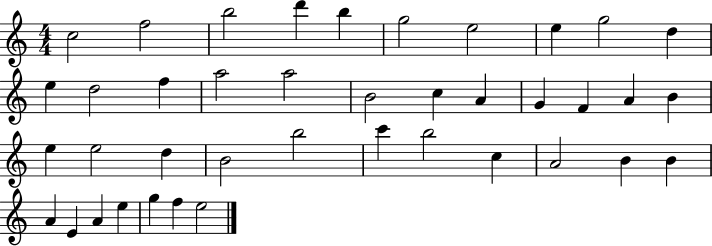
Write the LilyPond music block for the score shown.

{
  \clef treble
  \numericTimeSignature
  \time 4/4
  \key c \major
  c''2 f''2 | b''2 d'''4 b''4 | g''2 e''2 | e''4 g''2 d''4 | \break e''4 d''2 f''4 | a''2 a''2 | b'2 c''4 a'4 | g'4 f'4 a'4 b'4 | \break e''4 e''2 d''4 | b'2 b''2 | c'''4 b''2 c''4 | a'2 b'4 b'4 | \break a'4 e'4 a'4 e''4 | g''4 f''4 e''2 | \bar "|."
}